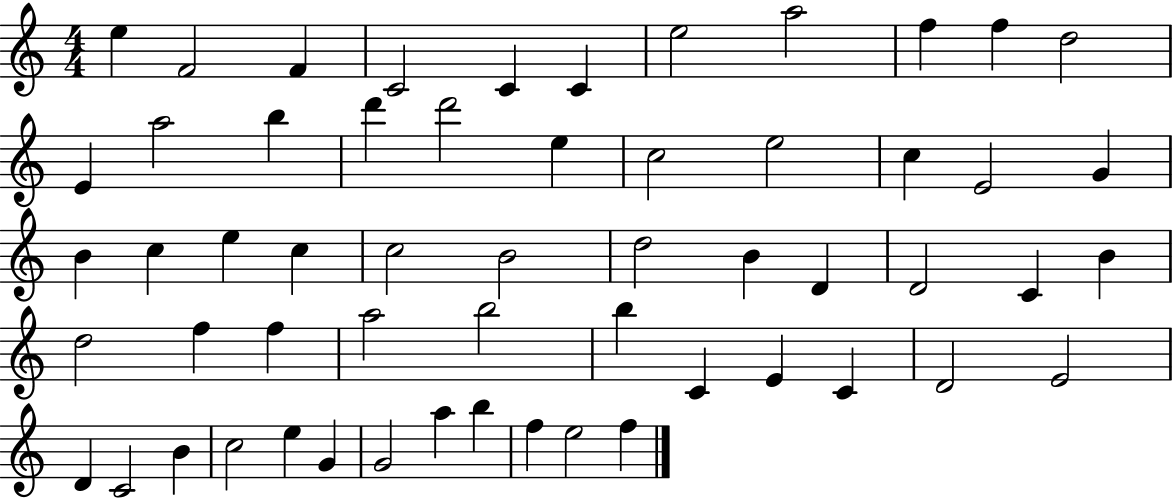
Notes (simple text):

E5/q F4/h F4/q C4/h C4/q C4/q E5/h A5/h F5/q F5/q D5/h E4/q A5/h B5/q D6/q D6/h E5/q C5/h E5/h C5/q E4/h G4/q B4/q C5/q E5/q C5/q C5/h B4/h D5/h B4/q D4/q D4/h C4/q B4/q D5/h F5/q F5/q A5/h B5/h B5/q C4/q E4/q C4/q D4/h E4/h D4/q C4/h B4/q C5/h E5/q G4/q G4/h A5/q B5/q F5/q E5/h F5/q